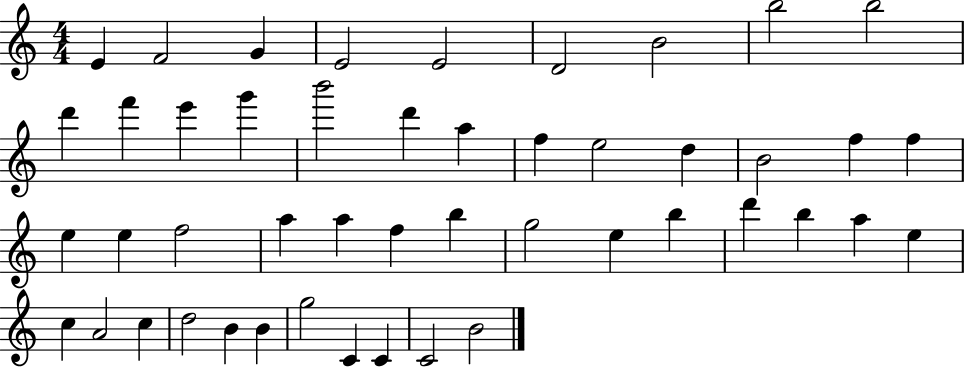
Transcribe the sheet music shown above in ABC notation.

X:1
T:
M:4/4
L:1/8
K:C
E2 F4 G2 | E4 E4 | D4 B4 | b4 b4 |
d'2 f'2 e'2 g'2 | b'4 d'2 a2 | f2 e4 d2 | B4 f2 f2 |
e2 e2 f4 | a2 a2 f2 b2 | g4 e2 b2 | d'2 b2 a2 e2 |
c2 A4 c2 | d4 B2 B2 | g4 C2 C2 | C4 B4 |]